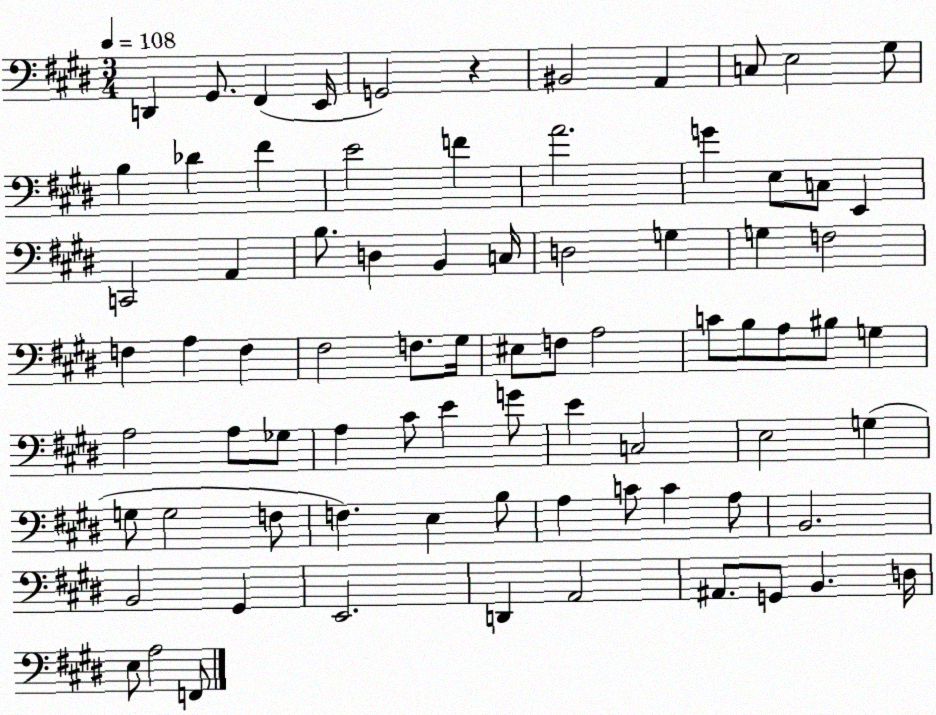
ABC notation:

X:1
T:
M:3/4
L:1/8
Q:1/4=108
K:E clef=bass
=D,,2 G,,3/2 (F,,2 E,,/2 | =G,,4) z2 | ^B,,4 A,,2 | =C, E,4 G, |
B,2 _D2 F2 | E4 =F2 | A6 | =G2 E, =C, E,,2 |
=C,,4 A,,2 | B,3/2 =D,2 B,,2 =C,/2 | =D,4 =G,2 | =G,2 =F,4 |
=F,2 A,2 =F,2 | F,4 =F,3/2 G,/2 | ^E, =F, A,4 | =C B, A, ^B, =G,2 |
A,4 A, _G, | A,2 C E2 =G | E2 =C,4 | E,4 (=G,2 |
=G, =G,4 =F, | =F,3) E,2 B, | A,2 =C =C2 A, | B,,6 |
B,,4 G,,2 | E,,6 | =D,,2 A,,4 | ^A,,3/2 =G,, B,,3 =D,/2 |
E, A,4 =F,, |]